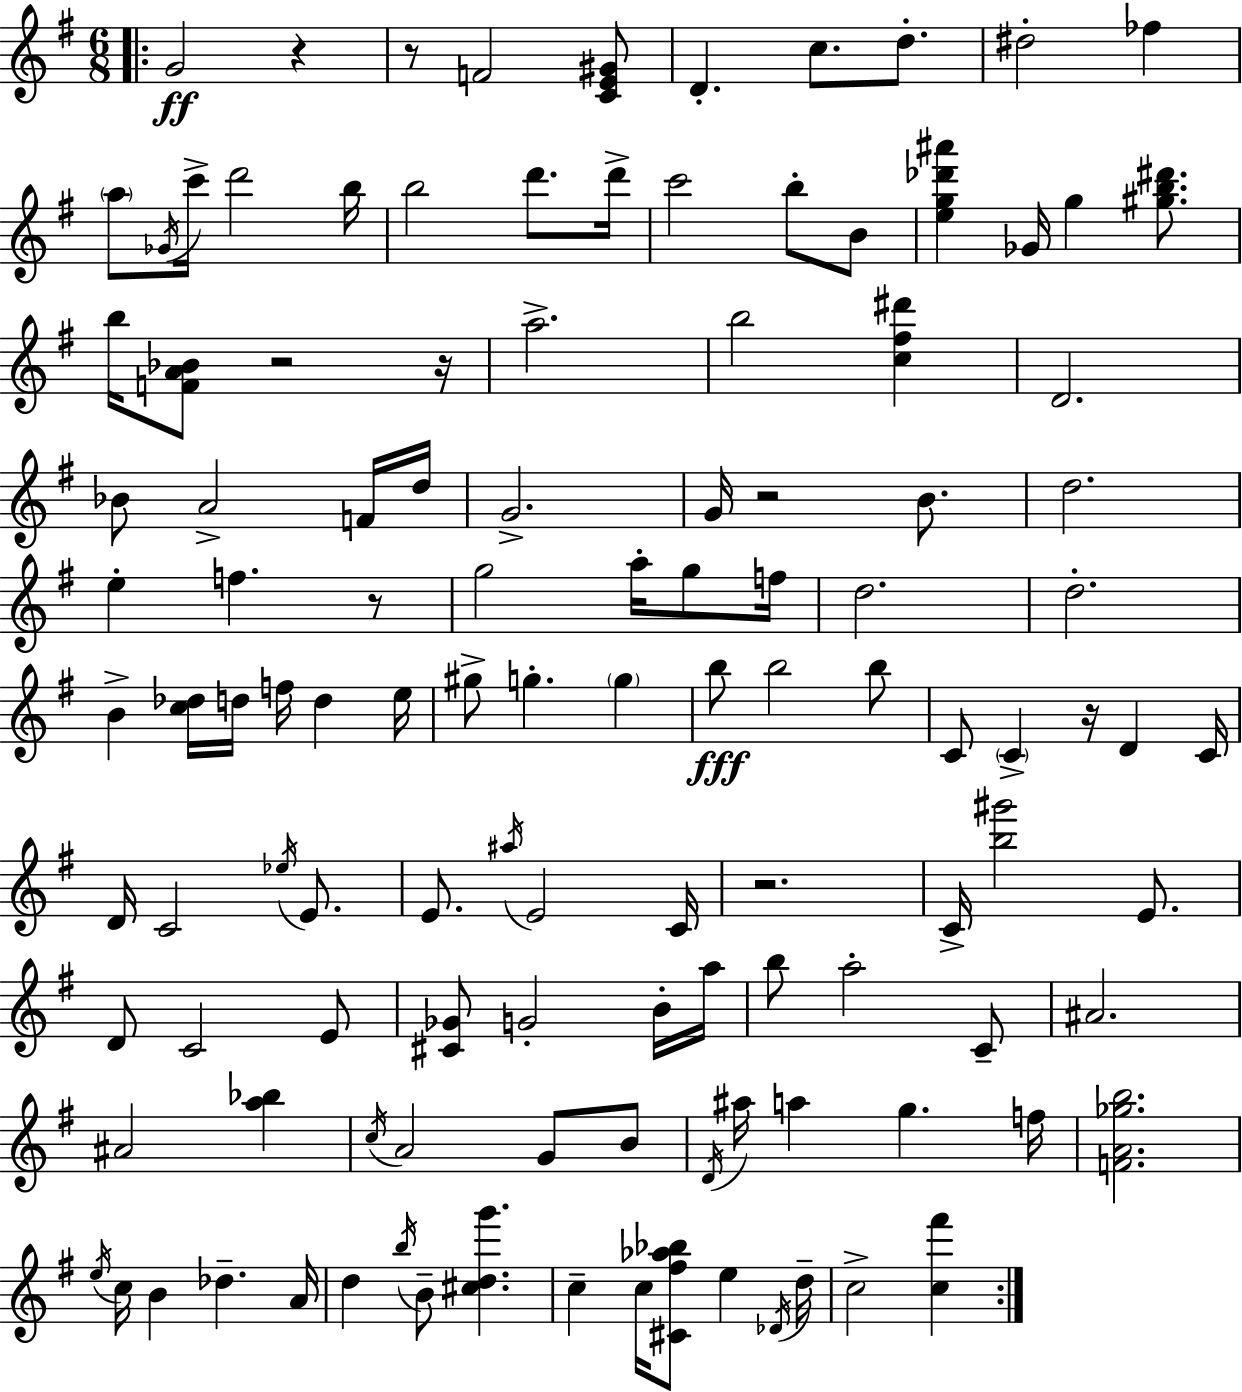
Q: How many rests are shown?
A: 8